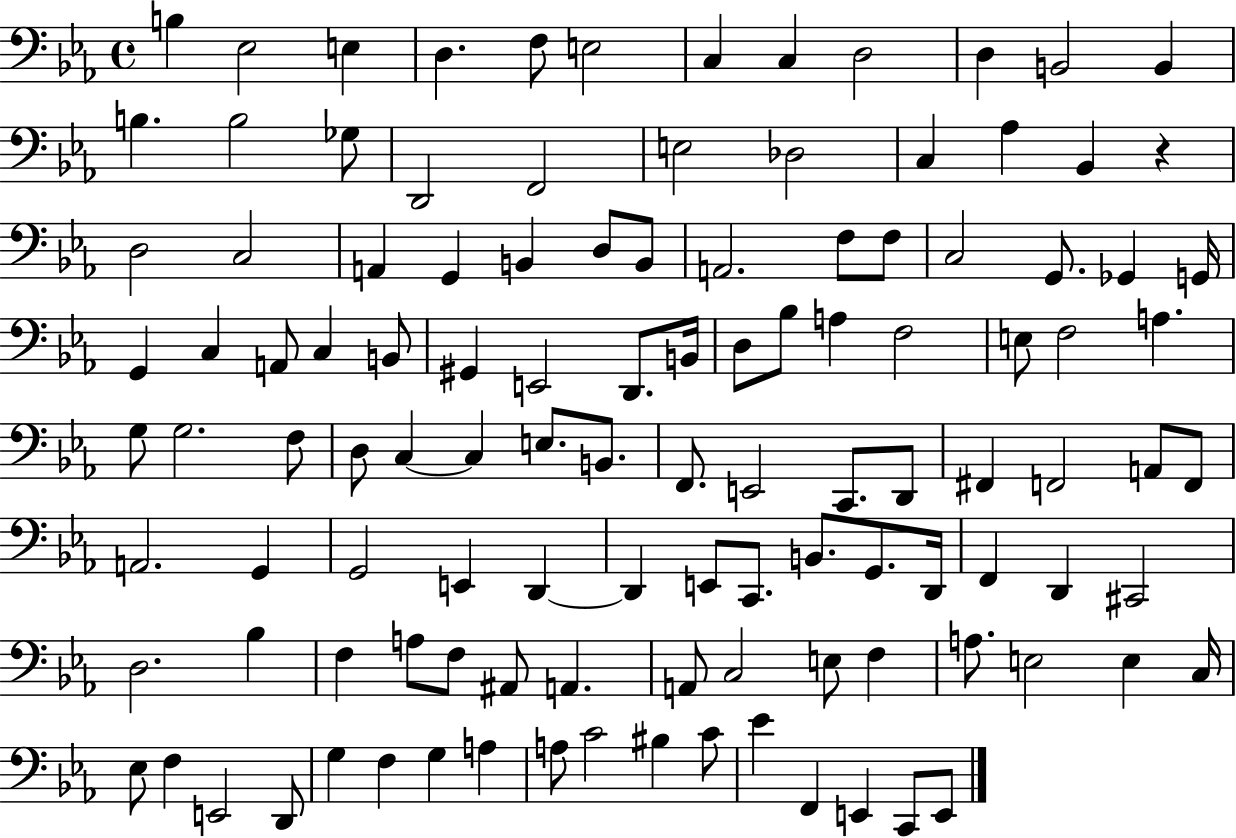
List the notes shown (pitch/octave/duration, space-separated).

B3/q Eb3/h E3/q D3/q. F3/e E3/h C3/q C3/q D3/h D3/q B2/h B2/q B3/q. B3/h Gb3/e D2/h F2/h E3/h Db3/h C3/q Ab3/q Bb2/q R/q D3/h C3/h A2/q G2/q B2/q D3/e B2/e A2/h. F3/e F3/e C3/h G2/e. Gb2/q G2/s G2/q C3/q A2/e C3/q B2/e G#2/q E2/h D2/e. B2/s D3/e Bb3/e A3/q F3/h E3/e F3/h A3/q. G3/e G3/h. F3/e D3/e C3/q C3/q E3/e. B2/e. F2/e. E2/h C2/e. D2/e F#2/q F2/h A2/e F2/e A2/h. G2/q G2/h E2/q D2/q D2/q E2/e C2/e. B2/e. G2/e. D2/s F2/q D2/q C#2/h D3/h. Bb3/q F3/q A3/e F3/e A#2/e A2/q. A2/e C3/h E3/e F3/q A3/e. E3/h E3/q C3/s Eb3/e F3/q E2/h D2/e G3/q F3/q G3/q A3/q A3/e C4/h B#3/q C4/e Eb4/q F2/q E2/q C2/e E2/e